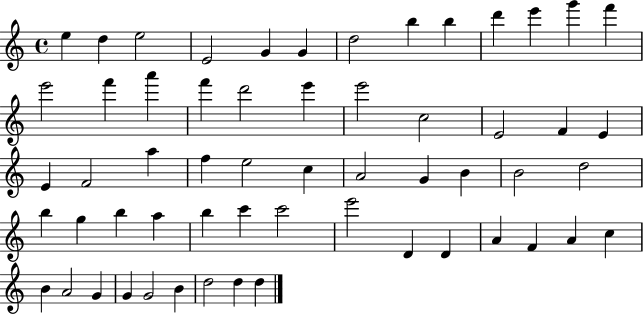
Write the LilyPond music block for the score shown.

{
  \clef treble
  \time 4/4
  \defaultTimeSignature
  \key c \major
  e''4 d''4 e''2 | e'2 g'4 g'4 | d''2 b''4 b''4 | d'''4 e'''4 g'''4 f'''4 | \break e'''2 f'''4 a'''4 | f'''4 d'''2 e'''4 | e'''2 c''2 | e'2 f'4 e'4 | \break e'4 f'2 a''4 | f''4 e''2 c''4 | a'2 g'4 b'4 | b'2 d''2 | \break b''4 g''4 b''4 a''4 | b''4 c'''4 c'''2 | e'''2 d'4 d'4 | a'4 f'4 a'4 c''4 | \break b'4 a'2 g'4 | g'4 g'2 b'4 | d''2 d''4 d''4 | \bar "|."
}